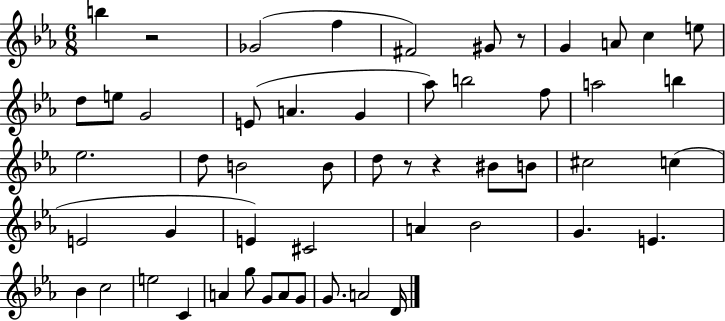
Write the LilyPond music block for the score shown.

{
  \clef treble
  \numericTimeSignature
  \time 6/8
  \key ees \major
  b''4 r2 | ges'2( f''4 | fis'2) gis'8 r8 | g'4 a'8 c''4 e''8 | \break d''8 e''8 g'2 | e'8( a'4. g'4 | aes''8) b''2 f''8 | a''2 b''4 | \break ees''2. | d''8 b'2 b'8 | d''8 r8 r4 bis'8 b'8 | cis''2 c''4( | \break e'2 g'4 | e'4) cis'2 | a'4 bes'2 | g'4. e'4. | \break bes'4 c''2 | e''2 c'4 | a'4 g''8 g'8 a'8 g'8 | g'8. a'2 d'16 | \break \bar "|."
}